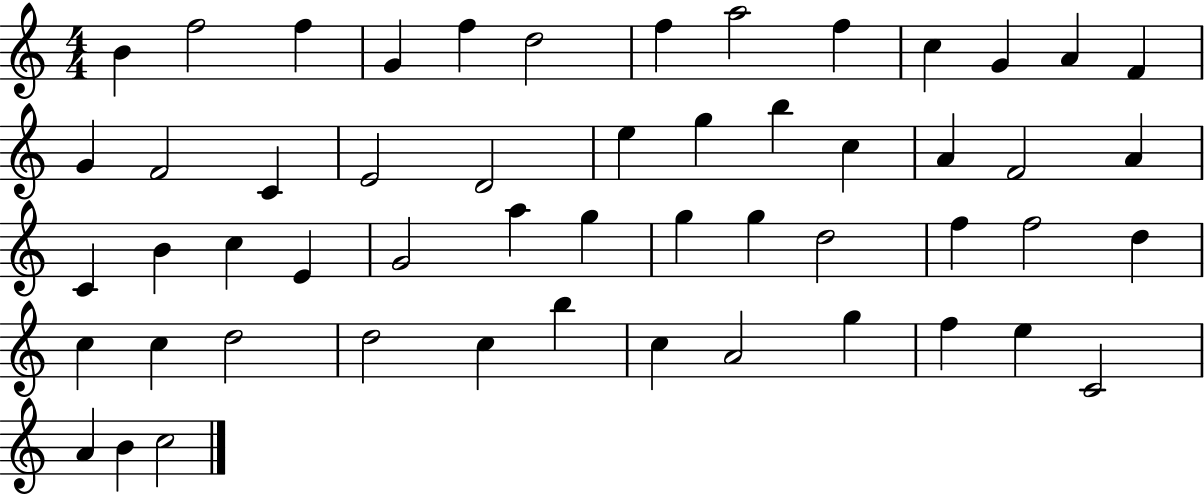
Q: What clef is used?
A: treble